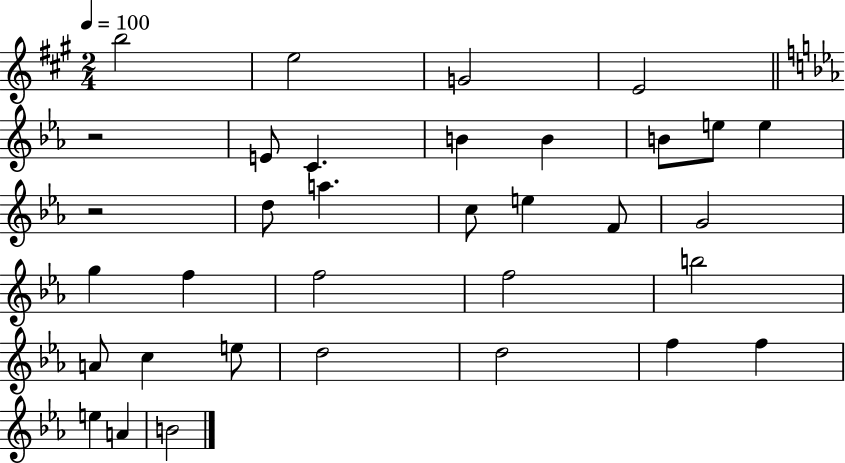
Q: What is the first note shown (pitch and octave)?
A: B5